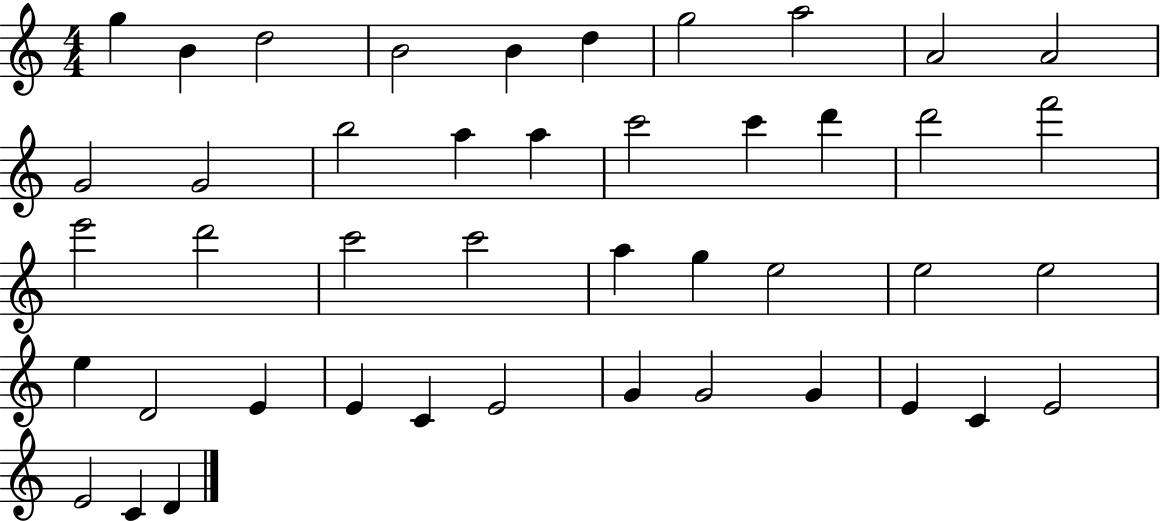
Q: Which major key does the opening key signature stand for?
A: C major